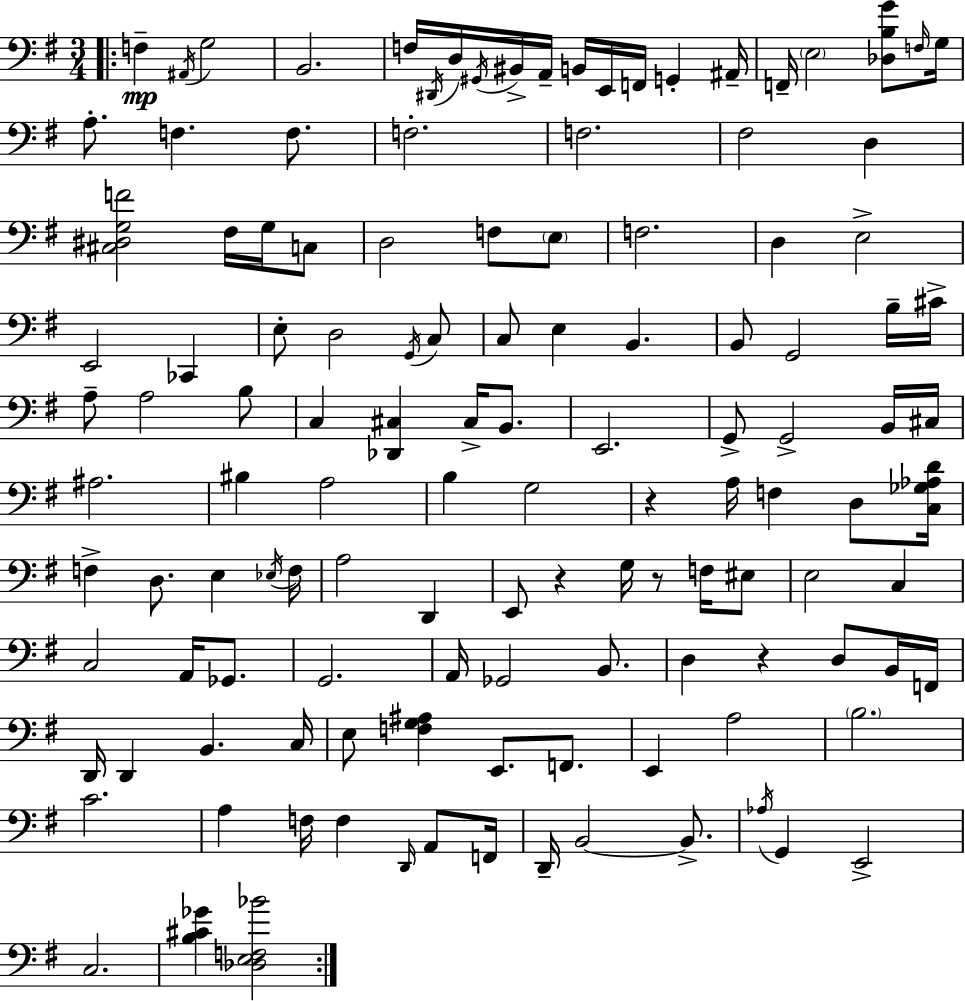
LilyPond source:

{
  \clef bass
  \numericTimeSignature
  \time 3/4
  \key e \minor
  \repeat volta 2 { \bar ".|:" f4--\mp \acciaccatura { ais,16 } g2 | b,2. | f16 \acciaccatura { dis,16 } d16 \acciaccatura { gis,16 } bis,16-> a,16-- b,16 e,16 f,16 g,4-. ais,16-- | f,16-- \parenthesize e2 <des b g'>8 \grace { f16 } g16 | \break a8.-. f4. f8. | f2.-. | f2. | fis2 d4 | \break <cis dis g f'>2 fis16 g16 c8 | d2 f8 \parenthesize e8 | f2. | d4 e2-> | \break e,2 ces,4 | e8-. d2 \acciaccatura { g,16 } c8 | c8 e4 b,4. | b,8 g,2 b16-- cis'16-> | \break a8-- a2 b8 | c4 <des, cis>4 cis16-> b,8. | e,2. | g,8-> g,2-> b,16 cis16 | \break ais2. | bis4 a2 | b4 g2 | r4 a16 f4 d8 <c ges aes d'>16 | \break f4-> d8. e4 \acciaccatura { ees16 } f16 | a2 d,4 | e,8 r4 g16 r8 f16 eis8 | e2 c4 | \break c2 a,16 ges,8. | g,2. | a,16 ges,2 b,8. | d4 r4 d8 b,16 f,16 | \break d,16 d,4 b,4. c16 | e8 <f g ais>4 e,8. f,8. | e,4 a2 | \parenthesize b2. | \break c'2. | a4 f16 f4 \grace { d,16 } a,8 f,16 | d,16-- b,2~ b,8.-> | \acciaccatura { aes16 } g,4 e,2-> | \break c2. | <b cis' ges'>4 <des e f bes'>2 | }
}